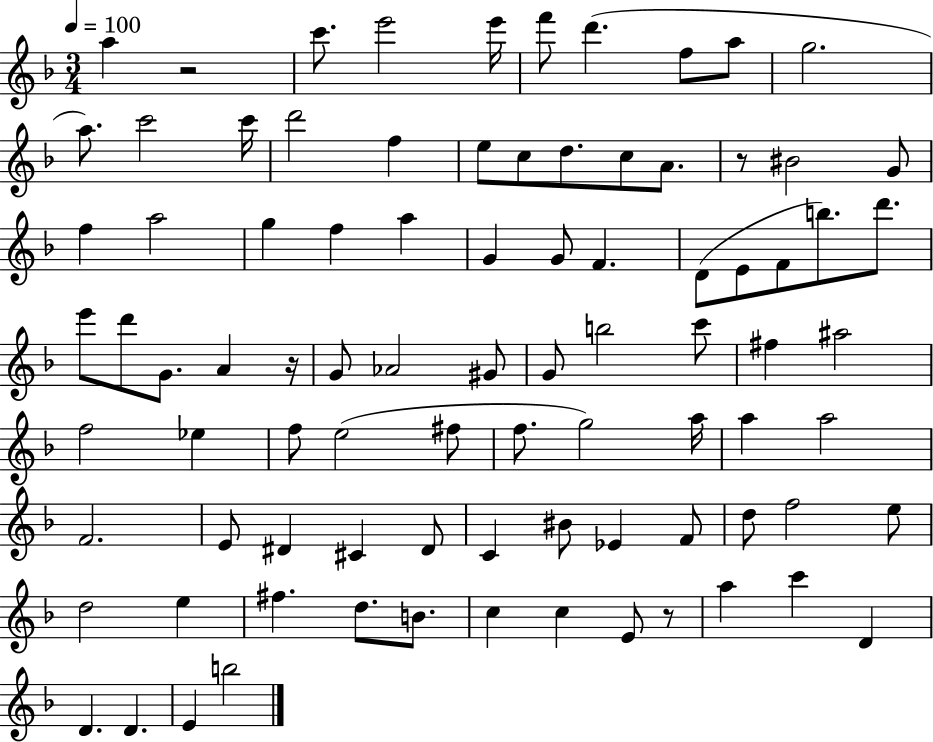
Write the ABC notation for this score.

X:1
T:
M:3/4
L:1/8
Q:1/4=100
K:F
a2 z4 | c'3/2 e'4 e'/2 | f' (d'3 f a | g6 |
a3/2) c'4 c'/2 | d'4 f2 | e c d3/2 c A3/2 | z ^B4 G |
f2 a4 | g2 f2 a2 | G2 G F3 | (D E F =b3/2) d'3/2 |
e' d' G3/2 A2 z/2 | G _A4 ^G | G =b4 c' | ^f2 ^a4 |
f4 _e2 | f (e4 ^f | f3/2 g4) a/2 | a2 a4 |
F6 | E ^D2 ^C2 ^D | C2 ^B _E2 F | d f4 e |
d4 e2 | ^f3 d3/2 =B3/2 | c2 c2 E z | a2 c'2 D2 |
D3 D3 | E2 =b4 |]